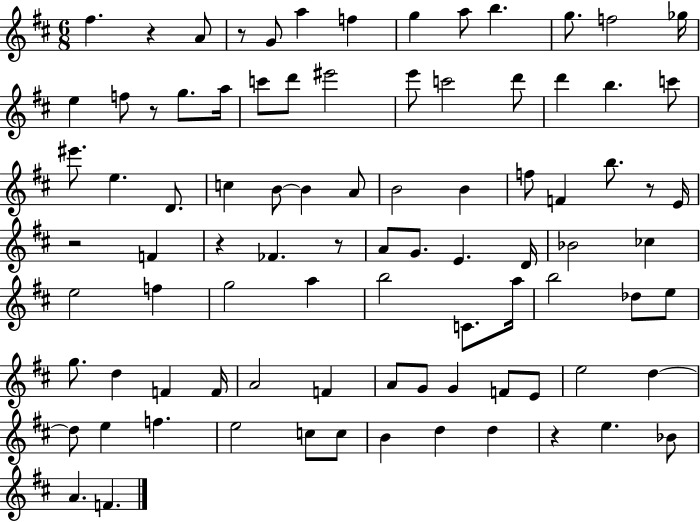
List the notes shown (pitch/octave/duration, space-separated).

F#5/q. R/q A4/e R/e G4/e A5/q F5/q G5/q A5/e B5/q. G5/e. F5/h Gb5/s E5/q F5/e R/e G5/e. A5/s C6/e D6/e E#6/h E6/e C6/h D6/e D6/q B5/q. C6/e E#6/e. E5/q. D4/e. C5/q B4/e B4/q A4/e B4/h B4/q F5/e F4/q B5/e. R/e E4/s R/h F4/q R/q Fb4/q. R/e A4/e G4/e. E4/q. D4/s Bb4/h Cb5/q E5/h F5/q G5/h A5/q B5/h C4/e. A5/s B5/h Db5/e E5/e G5/e. D5/q F4/q F4/s A4/h F4/q A4/e G4/e G4/q F4/e E4/e E5/h D5/q D5/e E5/q F5/q. E5/h C5/e C5/e B4/q D5/q D5/q R/q E5/q. Bb4/e A4/q. F4/q.